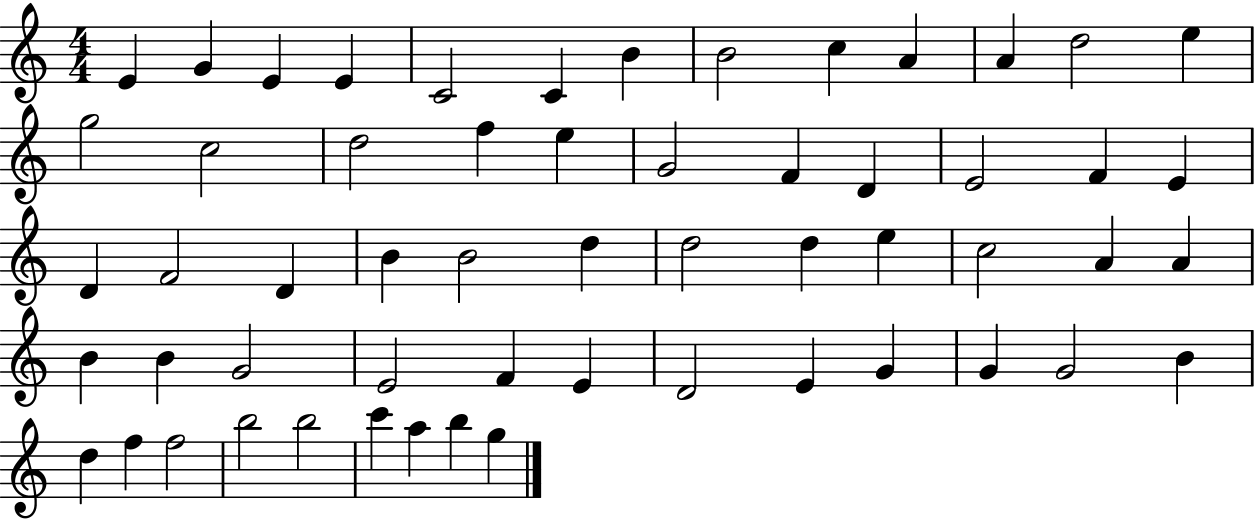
E4/q G4/q E4/q E4/q C4/h C4/q B4/q B4/h C5/q A4/q A4/q D5/h E5/q G5/h C5/h D5/h F5/q E5/q G4/h F4/q D4/q E4/h F4/q E4/q D4/q F4/h D4/q B4/q B4/h D5/q D5/h D5/q E5/q C5/h A4/q A4/q B4/q B4/q G4/h E4/h F4/q E4/q D4/h E4/q G4/q G4/q G4/h B4/q D5/q F5/q F5/h B5/h B5/h C6/q A5/q B5/q G5/q